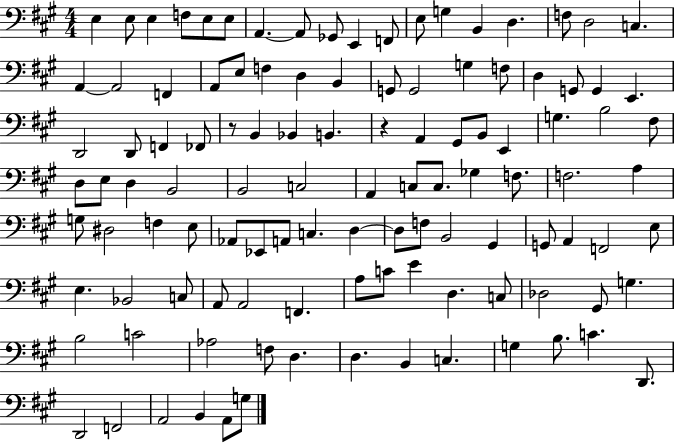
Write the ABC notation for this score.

X:1
T:
M:4/4
L:1/8
K:A clef=bass
E,2 E, E,2 =F, E, E, | A,,3- A,, _G,, E,,2 =F,, | E, =G,2 B,,2 D,3 | =F, D,4 =C,3 |
A,,2- A,,4 =F,,2 | A,, E, =F,2 D,2 B,,2 | =G,, =G,,4 =G,2 =F, | D,2 =G,, =G,,2 E,,3 |
D,,4 D,, =F,,2 _F,, | z B,,2 _B,,2 =B,,3 | z2 A,,2 G,, B,, E,,2 | =G,3 B,4 F, |
D, E, D,2 B,,4 | B,,4 =C,4 | A,,2 =C, =C,3/2 _G,2 =F,3/2 | =F,6 A,2 |
=G, ^D,4 =F,2 E, | _A,, _E,, =A,, =C,3 D,2- | D, =F, B,,4 G,,2 | =G,, A,,2 =F,,4 E, |
E,3 _B,,4 =C, | A,, A,,4 =F,,3 | A, =C E2 D,3 =C, | _D,4 G,, =G,3 |
B,4 =C4 | _A,4 =F, D,3 | D,3 B,,2 =C,3 | =G,2 B,3/2 =C3 D,,3/2 |
D,,4 =F,,4 | A,,4 B,,2 A,, =G, |]